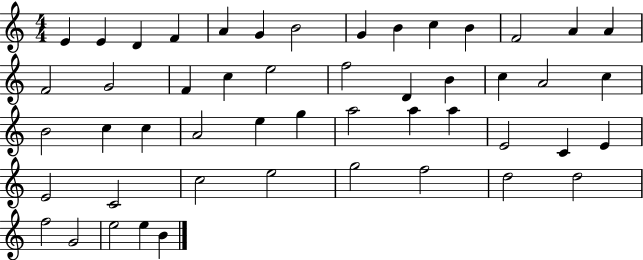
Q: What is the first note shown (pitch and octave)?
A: E4